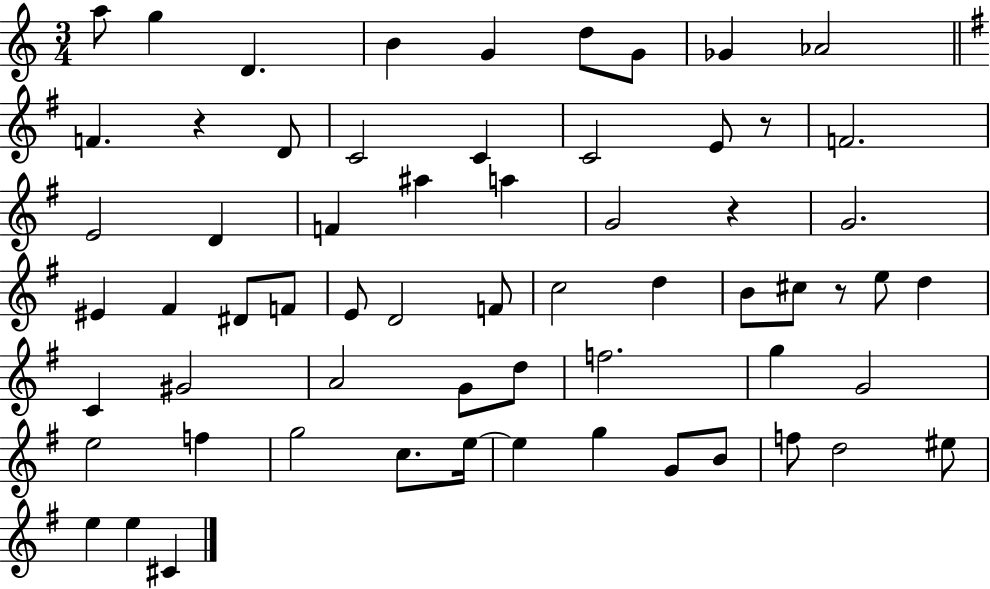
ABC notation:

X:1
T:
M:3/4
L:1/8
K:C
a g2 D3 | B2 G2 d G | _G2 _A4 ||
K:G
=F3 z2 D | C4 C2 | C4 E z | =F6 |
E4 D2 | =F2 ^a2 =a2 | G4 z2 | G6 |
^E2 F2 ^D =F | E D4 =F | c4 d2 | B ^c z e d2 |
C2 ^G4 | A4 G d | =f6 | g2 G4 |
e4 =f2 | g4 c3/2 e/2- | e2 g2 G B | =f d4 ^e |
e2 e2 ^C2 |]